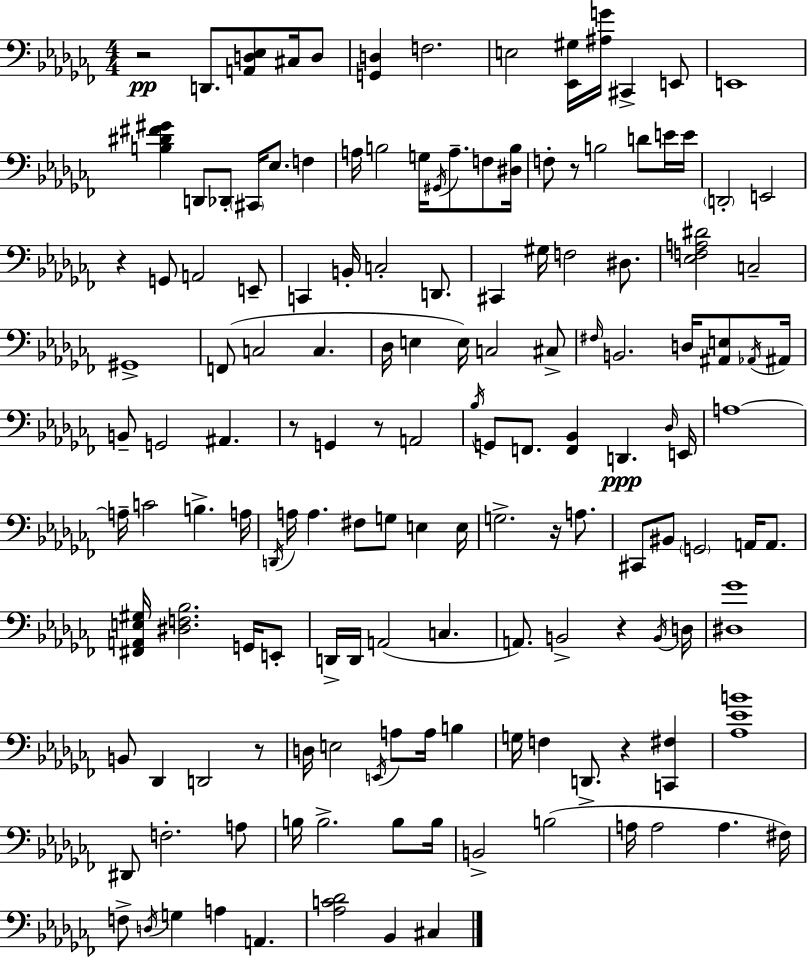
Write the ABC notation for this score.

X:1
T:
M:4/4
L:1/8
K:Abm clef=bass
!pp!z4 =D,,3/2 [=A,,=D,E,] ^C,/2 =D, | [=G,,=D,]2 =F,6 | =E,4 [_E,,^G,]/2 [^A,=G]/2 !accent!^C,,2 =E,, | =E,,8 |
[=B,^D^F^G]2 =D,, ._D,, ^C,,/2 E,3/2 =F,2 | =A,/2 =B,4 =G,/2 {/^G,,/2} !tenuto!=A,3/2 =F, [^D,=B,]/2 | .=F, z =B,4 =D =E/2 =E/2 | .=D,,4 =E,,4 |
z2 =G,, =A,,4 !tenuto!=E,, | =C,,2 .=B,,/2 .=C,4 =D,,3/2 | ^C,,2 ^G,/2 =F,4 ^D,3/2 | [E,=F,=A,^D]4 !tenuto!=C,4 |
!accent!^G,,8 | (=F,, =C,4 =C,3 | D,/2 =E,2 =E,/2) =C,4 !accent!^C, | {^F,/2} =B,,6 =D,/2 [^A,,=E,] {/_A,,/2} ^A,,/2 |
!tenuto!=B,, =G,,4 ^A,,3 | z =G,,2 z =A,,4 | {/B,/2} =G,, =F,,3/2 [=F,,B,,]2 !ppp!=D,,3 {_D,/2} =E,,/2 | =A,8- |
!tenuto!=A,/2 =C4 !accent!=B,3 =A,/2 | {/=D,,/2} =A,/2 =A,3 ^F, =G, =E,2 =E,/2 | !accent!=G,6 z/2 =A,3/2 | ^C,, ^B,, =G,,4 =A,,/2 =A,,3/2 |
[^F,,=A,,=E,^G,]/2 [^D,=F,B,]6 =G,,/2 .=E,, | !accent!=D,,/2 =D,,/2 (=A,,4 =C,3 | =A,,3/2) !accent!=B,,4 z2 {/=B,,/2} =D,/2 | [^D,G]8 |
=B,, D,,2 =D,,4 z | =D,/2 =E,4 {/=E,,/2} =A, =A,/2 =B,2 | =G,/2 =F,2 !accent!=D,,3/2 z2 [=C,,^F,]2 | [A,E=B]8 |
^D,, .=F,6 =A, | =B,/2 !accent!=B,6 =B, =B,/2 | !accent!=B,,4 (=B,4 | =A,/2 =A,4 =A,3 ^F,/2) |
!accent!=F, {/=D,/2} =G,2 =A,2 =A,,3 | [A,=CD]4 B,,2 ^C,2 |]